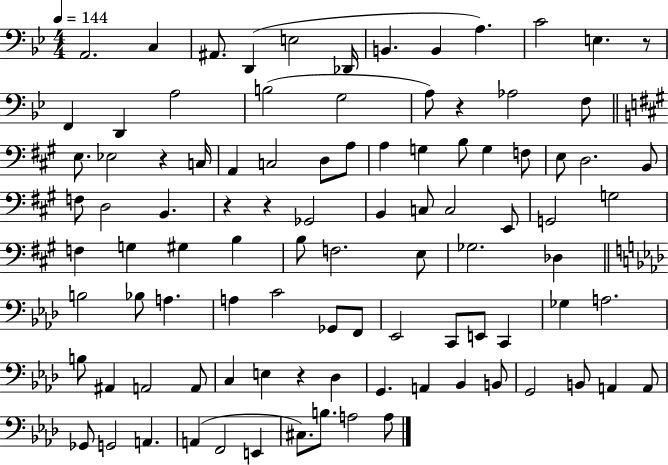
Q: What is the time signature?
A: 4/4